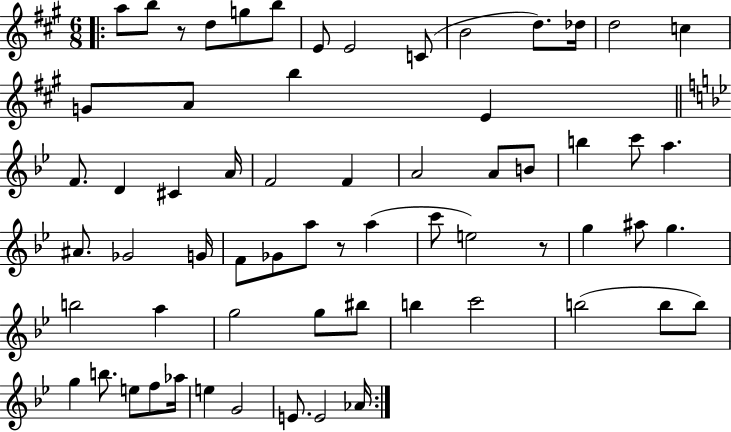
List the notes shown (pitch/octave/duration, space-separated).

A5/e B5/e R/e D5/e G5/e B5/e E4/e E4/h C4/e B4/h D5/e. Db5/s D5/h C5/q G4/e A4/e B5/q E4/q F4/e. D4/q C#4/q A4/s F4/h F4/q A4/h A4/e B4/e B5/q C6/e A5/q. A#4/e. Gb4/h G4/s F4/e Gb4/e A5/e R/e A5/q C6/e E5/h R/e G5/q A#5/e G5/q. B5/h A5/q G5/h G5/e B#5/e B5/q C6/h B5/h B5/e B5/e G5/q B5/e. E5/e F5/e Ab5/s E5/q G4/h E4/e. E4/h Ab4/s